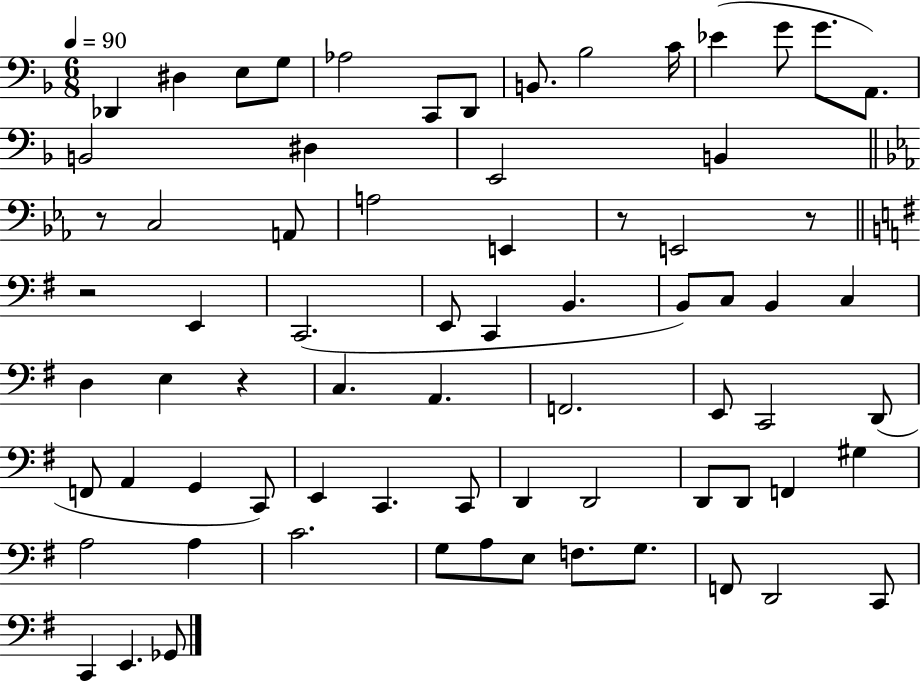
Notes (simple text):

Db2/q D#3/q E3/e G3/e Ab3/h C2/e D2/e B2/e. Bb3/h C4/s Eb4/q G4/e G4/e. A2/e. B2/h D#3/q E2/h B2/q R/e C3/h A2/e A3/h E2/q R/e E2/h R/e R/h E2/q C2/h. E2/e C2/q B2/q. B2/e C3/e B2/q C3/q D3/q E3/q R/q C3/q. A2/q. F2/h. E2/e C2/h D2/e F2/e A2/q G2/q C2/e E2/q C2/q. C2/e D2/q D2/h D2/e D2/e F2/q G#3/q A3/h A3/q C4/h. G3/e A3/e E3/e F3/e. G3/e. F2/e D2/h C2/e C2/q E2/q. Gb2/e